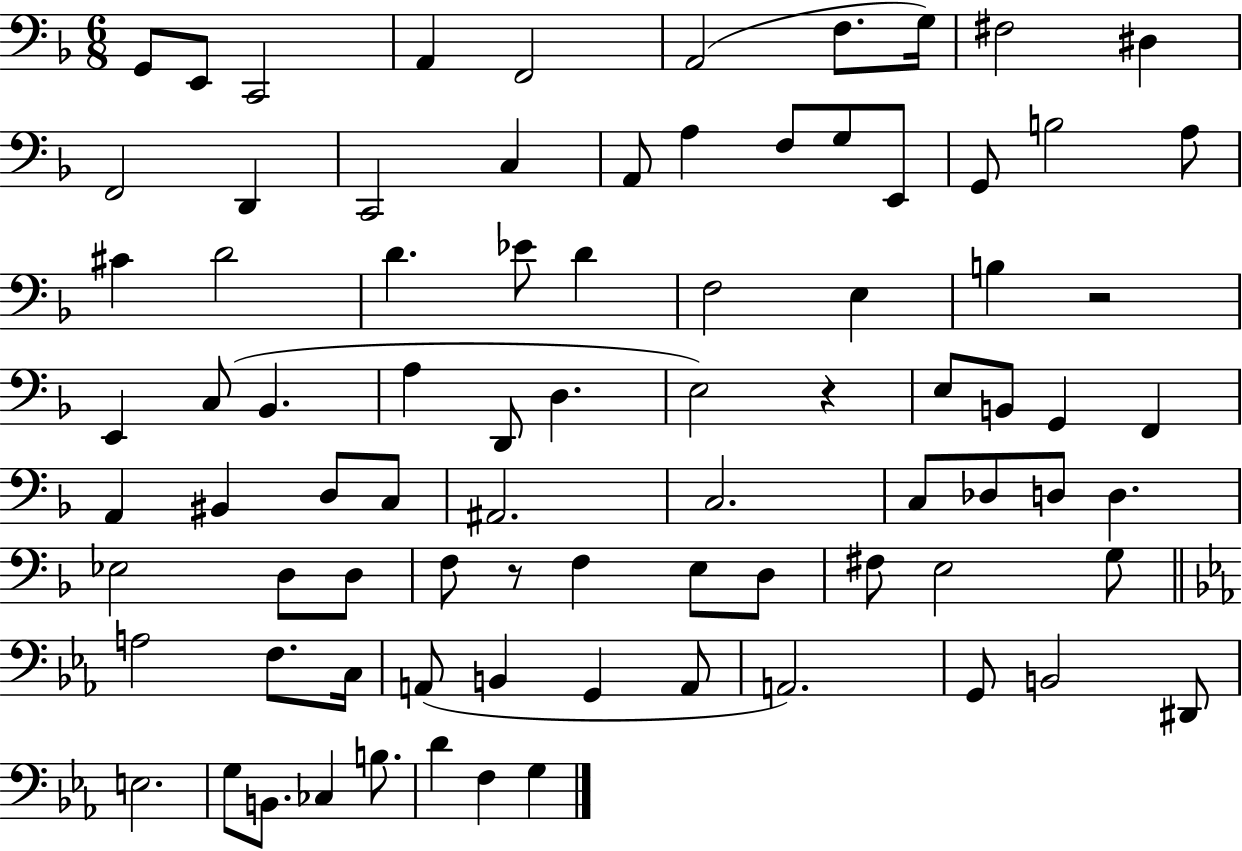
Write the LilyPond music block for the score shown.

{
  \clef bass
  \numericTimeSignature
  \time 6/8
  \key f \major
  g,8 e,8 c,2 | a,4 f,2 | a,2( f8. g16) | fis2 dis4 | \break f,2 d,4 | c,2 c4 | a,8 a4 f8 g8 e,8 | g,8 b2 a8 | \break cis'4 d'2 | d'4. ees'8 d'4 | f2 e4 | b4 r2 | \break e,4 c8( bes,4. | a4 d,8 d4. | e2) r4 | e8 b,8 g,4 f,4 | \break a,4 bis,4 d8 c8 | ais,2. | c2. | c8 des8 d8 d4. | \break ees2 d8 d8 | f8 r8 f4 e8 d8 | fis8 e2 g8 | \bar "||" \break \key ees \major a2 f8. c16 | a,8( b,4 g,4 a,8 | a,2.) | g,8 b,2 dis,8 | \break e2. | g8 b,8. ces4 b8. | d'4 f4 g4 | \bar "|."
}